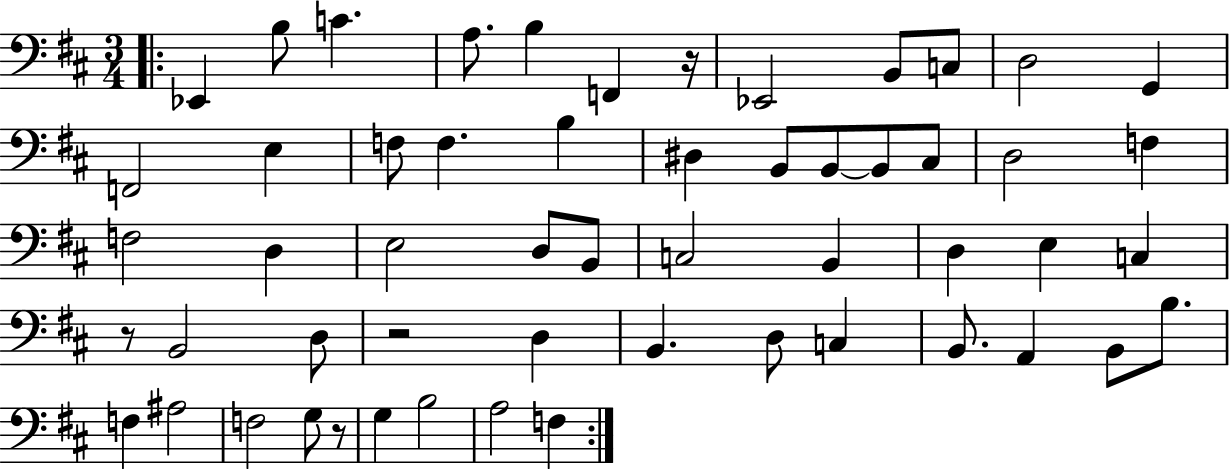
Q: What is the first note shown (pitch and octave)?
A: Eb2